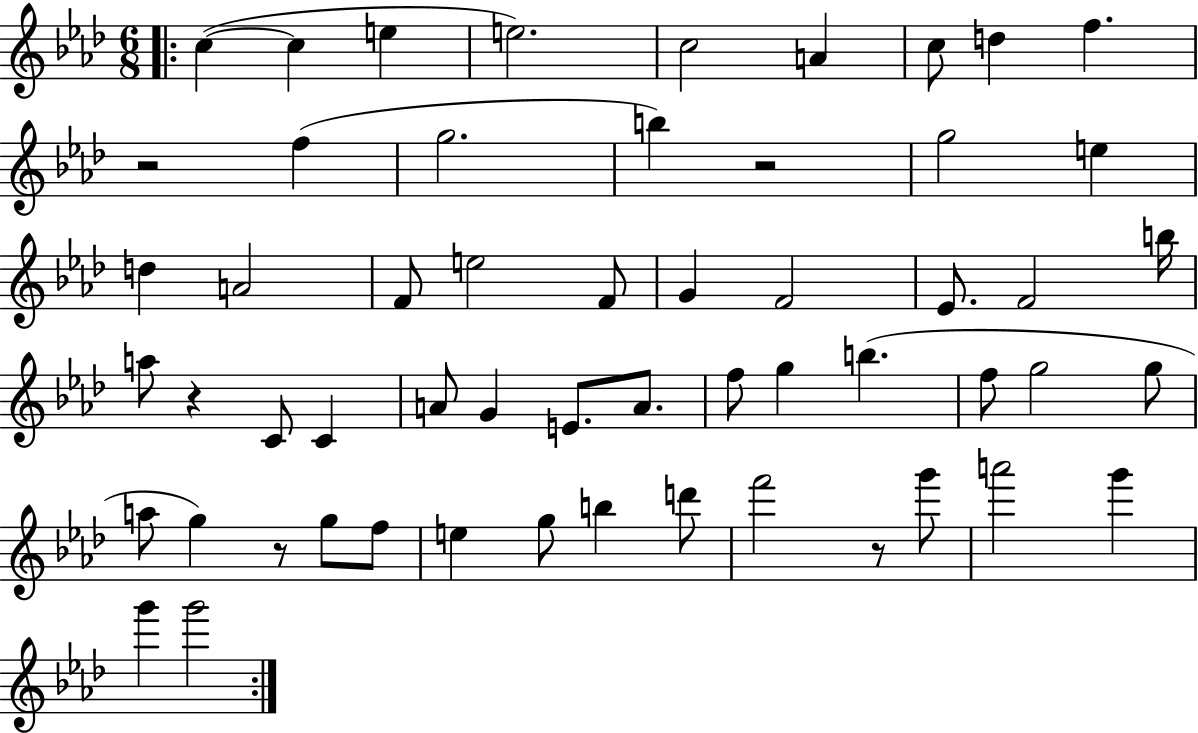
{
  \clef treble
  \numericTimeSignature
  \time 6/8
  \key aes \major
  \repeat volta 2 { \bar ".|:" c''4~( c''4 e''4 | e''2.) | c''2 a'4 | c''8 d''4 f''4. | \break r2 f''4( | g''2. | b''4) r2 | g''2 e''4 | \break d''4 a'2 | f'8 e''2 f'8 | g'4 f'2 | ees'8. f'2 b''16 | \break a''8 r4 c'8 c'4 | a'8 g'4 e'8. a'8. | f''8 g''4 b''4.( | f''8 g''2 g''8 | \break a''8 g''4) r8 g''8 f''8 | e''4 g''8 b''4 d'''8 | f'''2 r8 g'''8 | a'''2 g'''4 | \break g'''4 g'''2 | }
}